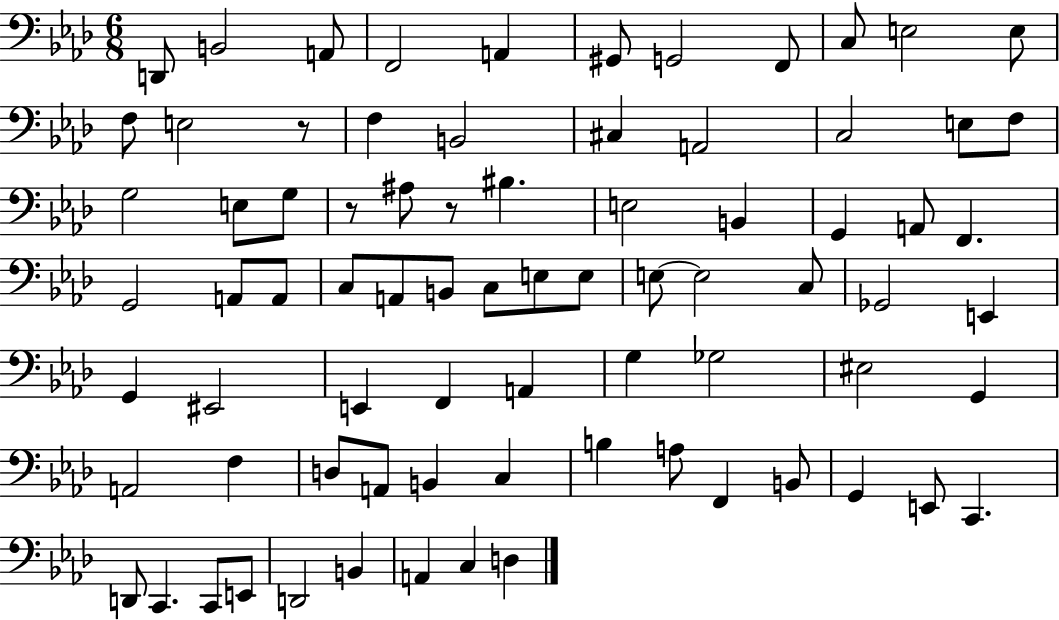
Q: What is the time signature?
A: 6/8